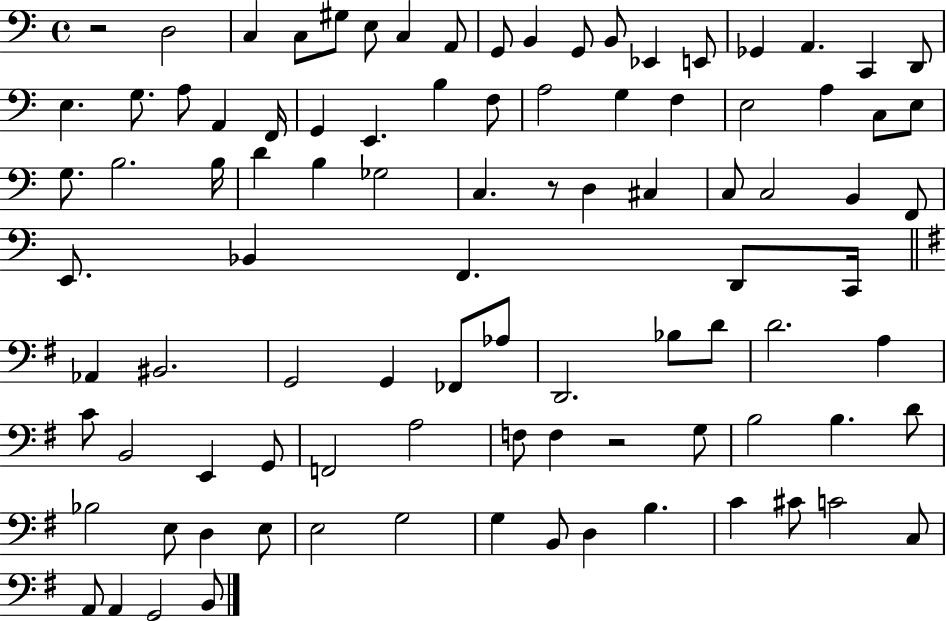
R/h D3/h C3/q C3/e G#3/e E3/e C3/q A2/e G2/e B2/q G2/e B2/e Eb2/q E2/e Gb2/q A2/q. C2/q D2/e E3/q. G3/e. A3/e A2/q F2/s G2/q E2/q. B3/q F3/e A3/h G3/q F3/q E3/h A3/q C3/e E3/e G3/e. B3/h. B3/s D4/q B3/q Gb3/h C3/q. R/e D3/q C#3/q C3/e C3/h B2/q F2/e E2/e. Bb2/q F2/q. D2/e C2/s Ab2/q B#2/h. G2/h G2/q Fb2/e Ab3/e D2/h. Bb3/e D4/e D4/h. A3/q C4/e B2/h E2/q G2/e F2/h A3/h F3/e F3/q R/h G3/e B3/h B3/q. D4/e Bb3/h E3/e D3/q E3/e E3/h G3/h G3/q B2/e D3/q B3/q. C4/q C#4/e C4/h C3/e A2/e A2/q G2/h B2/e